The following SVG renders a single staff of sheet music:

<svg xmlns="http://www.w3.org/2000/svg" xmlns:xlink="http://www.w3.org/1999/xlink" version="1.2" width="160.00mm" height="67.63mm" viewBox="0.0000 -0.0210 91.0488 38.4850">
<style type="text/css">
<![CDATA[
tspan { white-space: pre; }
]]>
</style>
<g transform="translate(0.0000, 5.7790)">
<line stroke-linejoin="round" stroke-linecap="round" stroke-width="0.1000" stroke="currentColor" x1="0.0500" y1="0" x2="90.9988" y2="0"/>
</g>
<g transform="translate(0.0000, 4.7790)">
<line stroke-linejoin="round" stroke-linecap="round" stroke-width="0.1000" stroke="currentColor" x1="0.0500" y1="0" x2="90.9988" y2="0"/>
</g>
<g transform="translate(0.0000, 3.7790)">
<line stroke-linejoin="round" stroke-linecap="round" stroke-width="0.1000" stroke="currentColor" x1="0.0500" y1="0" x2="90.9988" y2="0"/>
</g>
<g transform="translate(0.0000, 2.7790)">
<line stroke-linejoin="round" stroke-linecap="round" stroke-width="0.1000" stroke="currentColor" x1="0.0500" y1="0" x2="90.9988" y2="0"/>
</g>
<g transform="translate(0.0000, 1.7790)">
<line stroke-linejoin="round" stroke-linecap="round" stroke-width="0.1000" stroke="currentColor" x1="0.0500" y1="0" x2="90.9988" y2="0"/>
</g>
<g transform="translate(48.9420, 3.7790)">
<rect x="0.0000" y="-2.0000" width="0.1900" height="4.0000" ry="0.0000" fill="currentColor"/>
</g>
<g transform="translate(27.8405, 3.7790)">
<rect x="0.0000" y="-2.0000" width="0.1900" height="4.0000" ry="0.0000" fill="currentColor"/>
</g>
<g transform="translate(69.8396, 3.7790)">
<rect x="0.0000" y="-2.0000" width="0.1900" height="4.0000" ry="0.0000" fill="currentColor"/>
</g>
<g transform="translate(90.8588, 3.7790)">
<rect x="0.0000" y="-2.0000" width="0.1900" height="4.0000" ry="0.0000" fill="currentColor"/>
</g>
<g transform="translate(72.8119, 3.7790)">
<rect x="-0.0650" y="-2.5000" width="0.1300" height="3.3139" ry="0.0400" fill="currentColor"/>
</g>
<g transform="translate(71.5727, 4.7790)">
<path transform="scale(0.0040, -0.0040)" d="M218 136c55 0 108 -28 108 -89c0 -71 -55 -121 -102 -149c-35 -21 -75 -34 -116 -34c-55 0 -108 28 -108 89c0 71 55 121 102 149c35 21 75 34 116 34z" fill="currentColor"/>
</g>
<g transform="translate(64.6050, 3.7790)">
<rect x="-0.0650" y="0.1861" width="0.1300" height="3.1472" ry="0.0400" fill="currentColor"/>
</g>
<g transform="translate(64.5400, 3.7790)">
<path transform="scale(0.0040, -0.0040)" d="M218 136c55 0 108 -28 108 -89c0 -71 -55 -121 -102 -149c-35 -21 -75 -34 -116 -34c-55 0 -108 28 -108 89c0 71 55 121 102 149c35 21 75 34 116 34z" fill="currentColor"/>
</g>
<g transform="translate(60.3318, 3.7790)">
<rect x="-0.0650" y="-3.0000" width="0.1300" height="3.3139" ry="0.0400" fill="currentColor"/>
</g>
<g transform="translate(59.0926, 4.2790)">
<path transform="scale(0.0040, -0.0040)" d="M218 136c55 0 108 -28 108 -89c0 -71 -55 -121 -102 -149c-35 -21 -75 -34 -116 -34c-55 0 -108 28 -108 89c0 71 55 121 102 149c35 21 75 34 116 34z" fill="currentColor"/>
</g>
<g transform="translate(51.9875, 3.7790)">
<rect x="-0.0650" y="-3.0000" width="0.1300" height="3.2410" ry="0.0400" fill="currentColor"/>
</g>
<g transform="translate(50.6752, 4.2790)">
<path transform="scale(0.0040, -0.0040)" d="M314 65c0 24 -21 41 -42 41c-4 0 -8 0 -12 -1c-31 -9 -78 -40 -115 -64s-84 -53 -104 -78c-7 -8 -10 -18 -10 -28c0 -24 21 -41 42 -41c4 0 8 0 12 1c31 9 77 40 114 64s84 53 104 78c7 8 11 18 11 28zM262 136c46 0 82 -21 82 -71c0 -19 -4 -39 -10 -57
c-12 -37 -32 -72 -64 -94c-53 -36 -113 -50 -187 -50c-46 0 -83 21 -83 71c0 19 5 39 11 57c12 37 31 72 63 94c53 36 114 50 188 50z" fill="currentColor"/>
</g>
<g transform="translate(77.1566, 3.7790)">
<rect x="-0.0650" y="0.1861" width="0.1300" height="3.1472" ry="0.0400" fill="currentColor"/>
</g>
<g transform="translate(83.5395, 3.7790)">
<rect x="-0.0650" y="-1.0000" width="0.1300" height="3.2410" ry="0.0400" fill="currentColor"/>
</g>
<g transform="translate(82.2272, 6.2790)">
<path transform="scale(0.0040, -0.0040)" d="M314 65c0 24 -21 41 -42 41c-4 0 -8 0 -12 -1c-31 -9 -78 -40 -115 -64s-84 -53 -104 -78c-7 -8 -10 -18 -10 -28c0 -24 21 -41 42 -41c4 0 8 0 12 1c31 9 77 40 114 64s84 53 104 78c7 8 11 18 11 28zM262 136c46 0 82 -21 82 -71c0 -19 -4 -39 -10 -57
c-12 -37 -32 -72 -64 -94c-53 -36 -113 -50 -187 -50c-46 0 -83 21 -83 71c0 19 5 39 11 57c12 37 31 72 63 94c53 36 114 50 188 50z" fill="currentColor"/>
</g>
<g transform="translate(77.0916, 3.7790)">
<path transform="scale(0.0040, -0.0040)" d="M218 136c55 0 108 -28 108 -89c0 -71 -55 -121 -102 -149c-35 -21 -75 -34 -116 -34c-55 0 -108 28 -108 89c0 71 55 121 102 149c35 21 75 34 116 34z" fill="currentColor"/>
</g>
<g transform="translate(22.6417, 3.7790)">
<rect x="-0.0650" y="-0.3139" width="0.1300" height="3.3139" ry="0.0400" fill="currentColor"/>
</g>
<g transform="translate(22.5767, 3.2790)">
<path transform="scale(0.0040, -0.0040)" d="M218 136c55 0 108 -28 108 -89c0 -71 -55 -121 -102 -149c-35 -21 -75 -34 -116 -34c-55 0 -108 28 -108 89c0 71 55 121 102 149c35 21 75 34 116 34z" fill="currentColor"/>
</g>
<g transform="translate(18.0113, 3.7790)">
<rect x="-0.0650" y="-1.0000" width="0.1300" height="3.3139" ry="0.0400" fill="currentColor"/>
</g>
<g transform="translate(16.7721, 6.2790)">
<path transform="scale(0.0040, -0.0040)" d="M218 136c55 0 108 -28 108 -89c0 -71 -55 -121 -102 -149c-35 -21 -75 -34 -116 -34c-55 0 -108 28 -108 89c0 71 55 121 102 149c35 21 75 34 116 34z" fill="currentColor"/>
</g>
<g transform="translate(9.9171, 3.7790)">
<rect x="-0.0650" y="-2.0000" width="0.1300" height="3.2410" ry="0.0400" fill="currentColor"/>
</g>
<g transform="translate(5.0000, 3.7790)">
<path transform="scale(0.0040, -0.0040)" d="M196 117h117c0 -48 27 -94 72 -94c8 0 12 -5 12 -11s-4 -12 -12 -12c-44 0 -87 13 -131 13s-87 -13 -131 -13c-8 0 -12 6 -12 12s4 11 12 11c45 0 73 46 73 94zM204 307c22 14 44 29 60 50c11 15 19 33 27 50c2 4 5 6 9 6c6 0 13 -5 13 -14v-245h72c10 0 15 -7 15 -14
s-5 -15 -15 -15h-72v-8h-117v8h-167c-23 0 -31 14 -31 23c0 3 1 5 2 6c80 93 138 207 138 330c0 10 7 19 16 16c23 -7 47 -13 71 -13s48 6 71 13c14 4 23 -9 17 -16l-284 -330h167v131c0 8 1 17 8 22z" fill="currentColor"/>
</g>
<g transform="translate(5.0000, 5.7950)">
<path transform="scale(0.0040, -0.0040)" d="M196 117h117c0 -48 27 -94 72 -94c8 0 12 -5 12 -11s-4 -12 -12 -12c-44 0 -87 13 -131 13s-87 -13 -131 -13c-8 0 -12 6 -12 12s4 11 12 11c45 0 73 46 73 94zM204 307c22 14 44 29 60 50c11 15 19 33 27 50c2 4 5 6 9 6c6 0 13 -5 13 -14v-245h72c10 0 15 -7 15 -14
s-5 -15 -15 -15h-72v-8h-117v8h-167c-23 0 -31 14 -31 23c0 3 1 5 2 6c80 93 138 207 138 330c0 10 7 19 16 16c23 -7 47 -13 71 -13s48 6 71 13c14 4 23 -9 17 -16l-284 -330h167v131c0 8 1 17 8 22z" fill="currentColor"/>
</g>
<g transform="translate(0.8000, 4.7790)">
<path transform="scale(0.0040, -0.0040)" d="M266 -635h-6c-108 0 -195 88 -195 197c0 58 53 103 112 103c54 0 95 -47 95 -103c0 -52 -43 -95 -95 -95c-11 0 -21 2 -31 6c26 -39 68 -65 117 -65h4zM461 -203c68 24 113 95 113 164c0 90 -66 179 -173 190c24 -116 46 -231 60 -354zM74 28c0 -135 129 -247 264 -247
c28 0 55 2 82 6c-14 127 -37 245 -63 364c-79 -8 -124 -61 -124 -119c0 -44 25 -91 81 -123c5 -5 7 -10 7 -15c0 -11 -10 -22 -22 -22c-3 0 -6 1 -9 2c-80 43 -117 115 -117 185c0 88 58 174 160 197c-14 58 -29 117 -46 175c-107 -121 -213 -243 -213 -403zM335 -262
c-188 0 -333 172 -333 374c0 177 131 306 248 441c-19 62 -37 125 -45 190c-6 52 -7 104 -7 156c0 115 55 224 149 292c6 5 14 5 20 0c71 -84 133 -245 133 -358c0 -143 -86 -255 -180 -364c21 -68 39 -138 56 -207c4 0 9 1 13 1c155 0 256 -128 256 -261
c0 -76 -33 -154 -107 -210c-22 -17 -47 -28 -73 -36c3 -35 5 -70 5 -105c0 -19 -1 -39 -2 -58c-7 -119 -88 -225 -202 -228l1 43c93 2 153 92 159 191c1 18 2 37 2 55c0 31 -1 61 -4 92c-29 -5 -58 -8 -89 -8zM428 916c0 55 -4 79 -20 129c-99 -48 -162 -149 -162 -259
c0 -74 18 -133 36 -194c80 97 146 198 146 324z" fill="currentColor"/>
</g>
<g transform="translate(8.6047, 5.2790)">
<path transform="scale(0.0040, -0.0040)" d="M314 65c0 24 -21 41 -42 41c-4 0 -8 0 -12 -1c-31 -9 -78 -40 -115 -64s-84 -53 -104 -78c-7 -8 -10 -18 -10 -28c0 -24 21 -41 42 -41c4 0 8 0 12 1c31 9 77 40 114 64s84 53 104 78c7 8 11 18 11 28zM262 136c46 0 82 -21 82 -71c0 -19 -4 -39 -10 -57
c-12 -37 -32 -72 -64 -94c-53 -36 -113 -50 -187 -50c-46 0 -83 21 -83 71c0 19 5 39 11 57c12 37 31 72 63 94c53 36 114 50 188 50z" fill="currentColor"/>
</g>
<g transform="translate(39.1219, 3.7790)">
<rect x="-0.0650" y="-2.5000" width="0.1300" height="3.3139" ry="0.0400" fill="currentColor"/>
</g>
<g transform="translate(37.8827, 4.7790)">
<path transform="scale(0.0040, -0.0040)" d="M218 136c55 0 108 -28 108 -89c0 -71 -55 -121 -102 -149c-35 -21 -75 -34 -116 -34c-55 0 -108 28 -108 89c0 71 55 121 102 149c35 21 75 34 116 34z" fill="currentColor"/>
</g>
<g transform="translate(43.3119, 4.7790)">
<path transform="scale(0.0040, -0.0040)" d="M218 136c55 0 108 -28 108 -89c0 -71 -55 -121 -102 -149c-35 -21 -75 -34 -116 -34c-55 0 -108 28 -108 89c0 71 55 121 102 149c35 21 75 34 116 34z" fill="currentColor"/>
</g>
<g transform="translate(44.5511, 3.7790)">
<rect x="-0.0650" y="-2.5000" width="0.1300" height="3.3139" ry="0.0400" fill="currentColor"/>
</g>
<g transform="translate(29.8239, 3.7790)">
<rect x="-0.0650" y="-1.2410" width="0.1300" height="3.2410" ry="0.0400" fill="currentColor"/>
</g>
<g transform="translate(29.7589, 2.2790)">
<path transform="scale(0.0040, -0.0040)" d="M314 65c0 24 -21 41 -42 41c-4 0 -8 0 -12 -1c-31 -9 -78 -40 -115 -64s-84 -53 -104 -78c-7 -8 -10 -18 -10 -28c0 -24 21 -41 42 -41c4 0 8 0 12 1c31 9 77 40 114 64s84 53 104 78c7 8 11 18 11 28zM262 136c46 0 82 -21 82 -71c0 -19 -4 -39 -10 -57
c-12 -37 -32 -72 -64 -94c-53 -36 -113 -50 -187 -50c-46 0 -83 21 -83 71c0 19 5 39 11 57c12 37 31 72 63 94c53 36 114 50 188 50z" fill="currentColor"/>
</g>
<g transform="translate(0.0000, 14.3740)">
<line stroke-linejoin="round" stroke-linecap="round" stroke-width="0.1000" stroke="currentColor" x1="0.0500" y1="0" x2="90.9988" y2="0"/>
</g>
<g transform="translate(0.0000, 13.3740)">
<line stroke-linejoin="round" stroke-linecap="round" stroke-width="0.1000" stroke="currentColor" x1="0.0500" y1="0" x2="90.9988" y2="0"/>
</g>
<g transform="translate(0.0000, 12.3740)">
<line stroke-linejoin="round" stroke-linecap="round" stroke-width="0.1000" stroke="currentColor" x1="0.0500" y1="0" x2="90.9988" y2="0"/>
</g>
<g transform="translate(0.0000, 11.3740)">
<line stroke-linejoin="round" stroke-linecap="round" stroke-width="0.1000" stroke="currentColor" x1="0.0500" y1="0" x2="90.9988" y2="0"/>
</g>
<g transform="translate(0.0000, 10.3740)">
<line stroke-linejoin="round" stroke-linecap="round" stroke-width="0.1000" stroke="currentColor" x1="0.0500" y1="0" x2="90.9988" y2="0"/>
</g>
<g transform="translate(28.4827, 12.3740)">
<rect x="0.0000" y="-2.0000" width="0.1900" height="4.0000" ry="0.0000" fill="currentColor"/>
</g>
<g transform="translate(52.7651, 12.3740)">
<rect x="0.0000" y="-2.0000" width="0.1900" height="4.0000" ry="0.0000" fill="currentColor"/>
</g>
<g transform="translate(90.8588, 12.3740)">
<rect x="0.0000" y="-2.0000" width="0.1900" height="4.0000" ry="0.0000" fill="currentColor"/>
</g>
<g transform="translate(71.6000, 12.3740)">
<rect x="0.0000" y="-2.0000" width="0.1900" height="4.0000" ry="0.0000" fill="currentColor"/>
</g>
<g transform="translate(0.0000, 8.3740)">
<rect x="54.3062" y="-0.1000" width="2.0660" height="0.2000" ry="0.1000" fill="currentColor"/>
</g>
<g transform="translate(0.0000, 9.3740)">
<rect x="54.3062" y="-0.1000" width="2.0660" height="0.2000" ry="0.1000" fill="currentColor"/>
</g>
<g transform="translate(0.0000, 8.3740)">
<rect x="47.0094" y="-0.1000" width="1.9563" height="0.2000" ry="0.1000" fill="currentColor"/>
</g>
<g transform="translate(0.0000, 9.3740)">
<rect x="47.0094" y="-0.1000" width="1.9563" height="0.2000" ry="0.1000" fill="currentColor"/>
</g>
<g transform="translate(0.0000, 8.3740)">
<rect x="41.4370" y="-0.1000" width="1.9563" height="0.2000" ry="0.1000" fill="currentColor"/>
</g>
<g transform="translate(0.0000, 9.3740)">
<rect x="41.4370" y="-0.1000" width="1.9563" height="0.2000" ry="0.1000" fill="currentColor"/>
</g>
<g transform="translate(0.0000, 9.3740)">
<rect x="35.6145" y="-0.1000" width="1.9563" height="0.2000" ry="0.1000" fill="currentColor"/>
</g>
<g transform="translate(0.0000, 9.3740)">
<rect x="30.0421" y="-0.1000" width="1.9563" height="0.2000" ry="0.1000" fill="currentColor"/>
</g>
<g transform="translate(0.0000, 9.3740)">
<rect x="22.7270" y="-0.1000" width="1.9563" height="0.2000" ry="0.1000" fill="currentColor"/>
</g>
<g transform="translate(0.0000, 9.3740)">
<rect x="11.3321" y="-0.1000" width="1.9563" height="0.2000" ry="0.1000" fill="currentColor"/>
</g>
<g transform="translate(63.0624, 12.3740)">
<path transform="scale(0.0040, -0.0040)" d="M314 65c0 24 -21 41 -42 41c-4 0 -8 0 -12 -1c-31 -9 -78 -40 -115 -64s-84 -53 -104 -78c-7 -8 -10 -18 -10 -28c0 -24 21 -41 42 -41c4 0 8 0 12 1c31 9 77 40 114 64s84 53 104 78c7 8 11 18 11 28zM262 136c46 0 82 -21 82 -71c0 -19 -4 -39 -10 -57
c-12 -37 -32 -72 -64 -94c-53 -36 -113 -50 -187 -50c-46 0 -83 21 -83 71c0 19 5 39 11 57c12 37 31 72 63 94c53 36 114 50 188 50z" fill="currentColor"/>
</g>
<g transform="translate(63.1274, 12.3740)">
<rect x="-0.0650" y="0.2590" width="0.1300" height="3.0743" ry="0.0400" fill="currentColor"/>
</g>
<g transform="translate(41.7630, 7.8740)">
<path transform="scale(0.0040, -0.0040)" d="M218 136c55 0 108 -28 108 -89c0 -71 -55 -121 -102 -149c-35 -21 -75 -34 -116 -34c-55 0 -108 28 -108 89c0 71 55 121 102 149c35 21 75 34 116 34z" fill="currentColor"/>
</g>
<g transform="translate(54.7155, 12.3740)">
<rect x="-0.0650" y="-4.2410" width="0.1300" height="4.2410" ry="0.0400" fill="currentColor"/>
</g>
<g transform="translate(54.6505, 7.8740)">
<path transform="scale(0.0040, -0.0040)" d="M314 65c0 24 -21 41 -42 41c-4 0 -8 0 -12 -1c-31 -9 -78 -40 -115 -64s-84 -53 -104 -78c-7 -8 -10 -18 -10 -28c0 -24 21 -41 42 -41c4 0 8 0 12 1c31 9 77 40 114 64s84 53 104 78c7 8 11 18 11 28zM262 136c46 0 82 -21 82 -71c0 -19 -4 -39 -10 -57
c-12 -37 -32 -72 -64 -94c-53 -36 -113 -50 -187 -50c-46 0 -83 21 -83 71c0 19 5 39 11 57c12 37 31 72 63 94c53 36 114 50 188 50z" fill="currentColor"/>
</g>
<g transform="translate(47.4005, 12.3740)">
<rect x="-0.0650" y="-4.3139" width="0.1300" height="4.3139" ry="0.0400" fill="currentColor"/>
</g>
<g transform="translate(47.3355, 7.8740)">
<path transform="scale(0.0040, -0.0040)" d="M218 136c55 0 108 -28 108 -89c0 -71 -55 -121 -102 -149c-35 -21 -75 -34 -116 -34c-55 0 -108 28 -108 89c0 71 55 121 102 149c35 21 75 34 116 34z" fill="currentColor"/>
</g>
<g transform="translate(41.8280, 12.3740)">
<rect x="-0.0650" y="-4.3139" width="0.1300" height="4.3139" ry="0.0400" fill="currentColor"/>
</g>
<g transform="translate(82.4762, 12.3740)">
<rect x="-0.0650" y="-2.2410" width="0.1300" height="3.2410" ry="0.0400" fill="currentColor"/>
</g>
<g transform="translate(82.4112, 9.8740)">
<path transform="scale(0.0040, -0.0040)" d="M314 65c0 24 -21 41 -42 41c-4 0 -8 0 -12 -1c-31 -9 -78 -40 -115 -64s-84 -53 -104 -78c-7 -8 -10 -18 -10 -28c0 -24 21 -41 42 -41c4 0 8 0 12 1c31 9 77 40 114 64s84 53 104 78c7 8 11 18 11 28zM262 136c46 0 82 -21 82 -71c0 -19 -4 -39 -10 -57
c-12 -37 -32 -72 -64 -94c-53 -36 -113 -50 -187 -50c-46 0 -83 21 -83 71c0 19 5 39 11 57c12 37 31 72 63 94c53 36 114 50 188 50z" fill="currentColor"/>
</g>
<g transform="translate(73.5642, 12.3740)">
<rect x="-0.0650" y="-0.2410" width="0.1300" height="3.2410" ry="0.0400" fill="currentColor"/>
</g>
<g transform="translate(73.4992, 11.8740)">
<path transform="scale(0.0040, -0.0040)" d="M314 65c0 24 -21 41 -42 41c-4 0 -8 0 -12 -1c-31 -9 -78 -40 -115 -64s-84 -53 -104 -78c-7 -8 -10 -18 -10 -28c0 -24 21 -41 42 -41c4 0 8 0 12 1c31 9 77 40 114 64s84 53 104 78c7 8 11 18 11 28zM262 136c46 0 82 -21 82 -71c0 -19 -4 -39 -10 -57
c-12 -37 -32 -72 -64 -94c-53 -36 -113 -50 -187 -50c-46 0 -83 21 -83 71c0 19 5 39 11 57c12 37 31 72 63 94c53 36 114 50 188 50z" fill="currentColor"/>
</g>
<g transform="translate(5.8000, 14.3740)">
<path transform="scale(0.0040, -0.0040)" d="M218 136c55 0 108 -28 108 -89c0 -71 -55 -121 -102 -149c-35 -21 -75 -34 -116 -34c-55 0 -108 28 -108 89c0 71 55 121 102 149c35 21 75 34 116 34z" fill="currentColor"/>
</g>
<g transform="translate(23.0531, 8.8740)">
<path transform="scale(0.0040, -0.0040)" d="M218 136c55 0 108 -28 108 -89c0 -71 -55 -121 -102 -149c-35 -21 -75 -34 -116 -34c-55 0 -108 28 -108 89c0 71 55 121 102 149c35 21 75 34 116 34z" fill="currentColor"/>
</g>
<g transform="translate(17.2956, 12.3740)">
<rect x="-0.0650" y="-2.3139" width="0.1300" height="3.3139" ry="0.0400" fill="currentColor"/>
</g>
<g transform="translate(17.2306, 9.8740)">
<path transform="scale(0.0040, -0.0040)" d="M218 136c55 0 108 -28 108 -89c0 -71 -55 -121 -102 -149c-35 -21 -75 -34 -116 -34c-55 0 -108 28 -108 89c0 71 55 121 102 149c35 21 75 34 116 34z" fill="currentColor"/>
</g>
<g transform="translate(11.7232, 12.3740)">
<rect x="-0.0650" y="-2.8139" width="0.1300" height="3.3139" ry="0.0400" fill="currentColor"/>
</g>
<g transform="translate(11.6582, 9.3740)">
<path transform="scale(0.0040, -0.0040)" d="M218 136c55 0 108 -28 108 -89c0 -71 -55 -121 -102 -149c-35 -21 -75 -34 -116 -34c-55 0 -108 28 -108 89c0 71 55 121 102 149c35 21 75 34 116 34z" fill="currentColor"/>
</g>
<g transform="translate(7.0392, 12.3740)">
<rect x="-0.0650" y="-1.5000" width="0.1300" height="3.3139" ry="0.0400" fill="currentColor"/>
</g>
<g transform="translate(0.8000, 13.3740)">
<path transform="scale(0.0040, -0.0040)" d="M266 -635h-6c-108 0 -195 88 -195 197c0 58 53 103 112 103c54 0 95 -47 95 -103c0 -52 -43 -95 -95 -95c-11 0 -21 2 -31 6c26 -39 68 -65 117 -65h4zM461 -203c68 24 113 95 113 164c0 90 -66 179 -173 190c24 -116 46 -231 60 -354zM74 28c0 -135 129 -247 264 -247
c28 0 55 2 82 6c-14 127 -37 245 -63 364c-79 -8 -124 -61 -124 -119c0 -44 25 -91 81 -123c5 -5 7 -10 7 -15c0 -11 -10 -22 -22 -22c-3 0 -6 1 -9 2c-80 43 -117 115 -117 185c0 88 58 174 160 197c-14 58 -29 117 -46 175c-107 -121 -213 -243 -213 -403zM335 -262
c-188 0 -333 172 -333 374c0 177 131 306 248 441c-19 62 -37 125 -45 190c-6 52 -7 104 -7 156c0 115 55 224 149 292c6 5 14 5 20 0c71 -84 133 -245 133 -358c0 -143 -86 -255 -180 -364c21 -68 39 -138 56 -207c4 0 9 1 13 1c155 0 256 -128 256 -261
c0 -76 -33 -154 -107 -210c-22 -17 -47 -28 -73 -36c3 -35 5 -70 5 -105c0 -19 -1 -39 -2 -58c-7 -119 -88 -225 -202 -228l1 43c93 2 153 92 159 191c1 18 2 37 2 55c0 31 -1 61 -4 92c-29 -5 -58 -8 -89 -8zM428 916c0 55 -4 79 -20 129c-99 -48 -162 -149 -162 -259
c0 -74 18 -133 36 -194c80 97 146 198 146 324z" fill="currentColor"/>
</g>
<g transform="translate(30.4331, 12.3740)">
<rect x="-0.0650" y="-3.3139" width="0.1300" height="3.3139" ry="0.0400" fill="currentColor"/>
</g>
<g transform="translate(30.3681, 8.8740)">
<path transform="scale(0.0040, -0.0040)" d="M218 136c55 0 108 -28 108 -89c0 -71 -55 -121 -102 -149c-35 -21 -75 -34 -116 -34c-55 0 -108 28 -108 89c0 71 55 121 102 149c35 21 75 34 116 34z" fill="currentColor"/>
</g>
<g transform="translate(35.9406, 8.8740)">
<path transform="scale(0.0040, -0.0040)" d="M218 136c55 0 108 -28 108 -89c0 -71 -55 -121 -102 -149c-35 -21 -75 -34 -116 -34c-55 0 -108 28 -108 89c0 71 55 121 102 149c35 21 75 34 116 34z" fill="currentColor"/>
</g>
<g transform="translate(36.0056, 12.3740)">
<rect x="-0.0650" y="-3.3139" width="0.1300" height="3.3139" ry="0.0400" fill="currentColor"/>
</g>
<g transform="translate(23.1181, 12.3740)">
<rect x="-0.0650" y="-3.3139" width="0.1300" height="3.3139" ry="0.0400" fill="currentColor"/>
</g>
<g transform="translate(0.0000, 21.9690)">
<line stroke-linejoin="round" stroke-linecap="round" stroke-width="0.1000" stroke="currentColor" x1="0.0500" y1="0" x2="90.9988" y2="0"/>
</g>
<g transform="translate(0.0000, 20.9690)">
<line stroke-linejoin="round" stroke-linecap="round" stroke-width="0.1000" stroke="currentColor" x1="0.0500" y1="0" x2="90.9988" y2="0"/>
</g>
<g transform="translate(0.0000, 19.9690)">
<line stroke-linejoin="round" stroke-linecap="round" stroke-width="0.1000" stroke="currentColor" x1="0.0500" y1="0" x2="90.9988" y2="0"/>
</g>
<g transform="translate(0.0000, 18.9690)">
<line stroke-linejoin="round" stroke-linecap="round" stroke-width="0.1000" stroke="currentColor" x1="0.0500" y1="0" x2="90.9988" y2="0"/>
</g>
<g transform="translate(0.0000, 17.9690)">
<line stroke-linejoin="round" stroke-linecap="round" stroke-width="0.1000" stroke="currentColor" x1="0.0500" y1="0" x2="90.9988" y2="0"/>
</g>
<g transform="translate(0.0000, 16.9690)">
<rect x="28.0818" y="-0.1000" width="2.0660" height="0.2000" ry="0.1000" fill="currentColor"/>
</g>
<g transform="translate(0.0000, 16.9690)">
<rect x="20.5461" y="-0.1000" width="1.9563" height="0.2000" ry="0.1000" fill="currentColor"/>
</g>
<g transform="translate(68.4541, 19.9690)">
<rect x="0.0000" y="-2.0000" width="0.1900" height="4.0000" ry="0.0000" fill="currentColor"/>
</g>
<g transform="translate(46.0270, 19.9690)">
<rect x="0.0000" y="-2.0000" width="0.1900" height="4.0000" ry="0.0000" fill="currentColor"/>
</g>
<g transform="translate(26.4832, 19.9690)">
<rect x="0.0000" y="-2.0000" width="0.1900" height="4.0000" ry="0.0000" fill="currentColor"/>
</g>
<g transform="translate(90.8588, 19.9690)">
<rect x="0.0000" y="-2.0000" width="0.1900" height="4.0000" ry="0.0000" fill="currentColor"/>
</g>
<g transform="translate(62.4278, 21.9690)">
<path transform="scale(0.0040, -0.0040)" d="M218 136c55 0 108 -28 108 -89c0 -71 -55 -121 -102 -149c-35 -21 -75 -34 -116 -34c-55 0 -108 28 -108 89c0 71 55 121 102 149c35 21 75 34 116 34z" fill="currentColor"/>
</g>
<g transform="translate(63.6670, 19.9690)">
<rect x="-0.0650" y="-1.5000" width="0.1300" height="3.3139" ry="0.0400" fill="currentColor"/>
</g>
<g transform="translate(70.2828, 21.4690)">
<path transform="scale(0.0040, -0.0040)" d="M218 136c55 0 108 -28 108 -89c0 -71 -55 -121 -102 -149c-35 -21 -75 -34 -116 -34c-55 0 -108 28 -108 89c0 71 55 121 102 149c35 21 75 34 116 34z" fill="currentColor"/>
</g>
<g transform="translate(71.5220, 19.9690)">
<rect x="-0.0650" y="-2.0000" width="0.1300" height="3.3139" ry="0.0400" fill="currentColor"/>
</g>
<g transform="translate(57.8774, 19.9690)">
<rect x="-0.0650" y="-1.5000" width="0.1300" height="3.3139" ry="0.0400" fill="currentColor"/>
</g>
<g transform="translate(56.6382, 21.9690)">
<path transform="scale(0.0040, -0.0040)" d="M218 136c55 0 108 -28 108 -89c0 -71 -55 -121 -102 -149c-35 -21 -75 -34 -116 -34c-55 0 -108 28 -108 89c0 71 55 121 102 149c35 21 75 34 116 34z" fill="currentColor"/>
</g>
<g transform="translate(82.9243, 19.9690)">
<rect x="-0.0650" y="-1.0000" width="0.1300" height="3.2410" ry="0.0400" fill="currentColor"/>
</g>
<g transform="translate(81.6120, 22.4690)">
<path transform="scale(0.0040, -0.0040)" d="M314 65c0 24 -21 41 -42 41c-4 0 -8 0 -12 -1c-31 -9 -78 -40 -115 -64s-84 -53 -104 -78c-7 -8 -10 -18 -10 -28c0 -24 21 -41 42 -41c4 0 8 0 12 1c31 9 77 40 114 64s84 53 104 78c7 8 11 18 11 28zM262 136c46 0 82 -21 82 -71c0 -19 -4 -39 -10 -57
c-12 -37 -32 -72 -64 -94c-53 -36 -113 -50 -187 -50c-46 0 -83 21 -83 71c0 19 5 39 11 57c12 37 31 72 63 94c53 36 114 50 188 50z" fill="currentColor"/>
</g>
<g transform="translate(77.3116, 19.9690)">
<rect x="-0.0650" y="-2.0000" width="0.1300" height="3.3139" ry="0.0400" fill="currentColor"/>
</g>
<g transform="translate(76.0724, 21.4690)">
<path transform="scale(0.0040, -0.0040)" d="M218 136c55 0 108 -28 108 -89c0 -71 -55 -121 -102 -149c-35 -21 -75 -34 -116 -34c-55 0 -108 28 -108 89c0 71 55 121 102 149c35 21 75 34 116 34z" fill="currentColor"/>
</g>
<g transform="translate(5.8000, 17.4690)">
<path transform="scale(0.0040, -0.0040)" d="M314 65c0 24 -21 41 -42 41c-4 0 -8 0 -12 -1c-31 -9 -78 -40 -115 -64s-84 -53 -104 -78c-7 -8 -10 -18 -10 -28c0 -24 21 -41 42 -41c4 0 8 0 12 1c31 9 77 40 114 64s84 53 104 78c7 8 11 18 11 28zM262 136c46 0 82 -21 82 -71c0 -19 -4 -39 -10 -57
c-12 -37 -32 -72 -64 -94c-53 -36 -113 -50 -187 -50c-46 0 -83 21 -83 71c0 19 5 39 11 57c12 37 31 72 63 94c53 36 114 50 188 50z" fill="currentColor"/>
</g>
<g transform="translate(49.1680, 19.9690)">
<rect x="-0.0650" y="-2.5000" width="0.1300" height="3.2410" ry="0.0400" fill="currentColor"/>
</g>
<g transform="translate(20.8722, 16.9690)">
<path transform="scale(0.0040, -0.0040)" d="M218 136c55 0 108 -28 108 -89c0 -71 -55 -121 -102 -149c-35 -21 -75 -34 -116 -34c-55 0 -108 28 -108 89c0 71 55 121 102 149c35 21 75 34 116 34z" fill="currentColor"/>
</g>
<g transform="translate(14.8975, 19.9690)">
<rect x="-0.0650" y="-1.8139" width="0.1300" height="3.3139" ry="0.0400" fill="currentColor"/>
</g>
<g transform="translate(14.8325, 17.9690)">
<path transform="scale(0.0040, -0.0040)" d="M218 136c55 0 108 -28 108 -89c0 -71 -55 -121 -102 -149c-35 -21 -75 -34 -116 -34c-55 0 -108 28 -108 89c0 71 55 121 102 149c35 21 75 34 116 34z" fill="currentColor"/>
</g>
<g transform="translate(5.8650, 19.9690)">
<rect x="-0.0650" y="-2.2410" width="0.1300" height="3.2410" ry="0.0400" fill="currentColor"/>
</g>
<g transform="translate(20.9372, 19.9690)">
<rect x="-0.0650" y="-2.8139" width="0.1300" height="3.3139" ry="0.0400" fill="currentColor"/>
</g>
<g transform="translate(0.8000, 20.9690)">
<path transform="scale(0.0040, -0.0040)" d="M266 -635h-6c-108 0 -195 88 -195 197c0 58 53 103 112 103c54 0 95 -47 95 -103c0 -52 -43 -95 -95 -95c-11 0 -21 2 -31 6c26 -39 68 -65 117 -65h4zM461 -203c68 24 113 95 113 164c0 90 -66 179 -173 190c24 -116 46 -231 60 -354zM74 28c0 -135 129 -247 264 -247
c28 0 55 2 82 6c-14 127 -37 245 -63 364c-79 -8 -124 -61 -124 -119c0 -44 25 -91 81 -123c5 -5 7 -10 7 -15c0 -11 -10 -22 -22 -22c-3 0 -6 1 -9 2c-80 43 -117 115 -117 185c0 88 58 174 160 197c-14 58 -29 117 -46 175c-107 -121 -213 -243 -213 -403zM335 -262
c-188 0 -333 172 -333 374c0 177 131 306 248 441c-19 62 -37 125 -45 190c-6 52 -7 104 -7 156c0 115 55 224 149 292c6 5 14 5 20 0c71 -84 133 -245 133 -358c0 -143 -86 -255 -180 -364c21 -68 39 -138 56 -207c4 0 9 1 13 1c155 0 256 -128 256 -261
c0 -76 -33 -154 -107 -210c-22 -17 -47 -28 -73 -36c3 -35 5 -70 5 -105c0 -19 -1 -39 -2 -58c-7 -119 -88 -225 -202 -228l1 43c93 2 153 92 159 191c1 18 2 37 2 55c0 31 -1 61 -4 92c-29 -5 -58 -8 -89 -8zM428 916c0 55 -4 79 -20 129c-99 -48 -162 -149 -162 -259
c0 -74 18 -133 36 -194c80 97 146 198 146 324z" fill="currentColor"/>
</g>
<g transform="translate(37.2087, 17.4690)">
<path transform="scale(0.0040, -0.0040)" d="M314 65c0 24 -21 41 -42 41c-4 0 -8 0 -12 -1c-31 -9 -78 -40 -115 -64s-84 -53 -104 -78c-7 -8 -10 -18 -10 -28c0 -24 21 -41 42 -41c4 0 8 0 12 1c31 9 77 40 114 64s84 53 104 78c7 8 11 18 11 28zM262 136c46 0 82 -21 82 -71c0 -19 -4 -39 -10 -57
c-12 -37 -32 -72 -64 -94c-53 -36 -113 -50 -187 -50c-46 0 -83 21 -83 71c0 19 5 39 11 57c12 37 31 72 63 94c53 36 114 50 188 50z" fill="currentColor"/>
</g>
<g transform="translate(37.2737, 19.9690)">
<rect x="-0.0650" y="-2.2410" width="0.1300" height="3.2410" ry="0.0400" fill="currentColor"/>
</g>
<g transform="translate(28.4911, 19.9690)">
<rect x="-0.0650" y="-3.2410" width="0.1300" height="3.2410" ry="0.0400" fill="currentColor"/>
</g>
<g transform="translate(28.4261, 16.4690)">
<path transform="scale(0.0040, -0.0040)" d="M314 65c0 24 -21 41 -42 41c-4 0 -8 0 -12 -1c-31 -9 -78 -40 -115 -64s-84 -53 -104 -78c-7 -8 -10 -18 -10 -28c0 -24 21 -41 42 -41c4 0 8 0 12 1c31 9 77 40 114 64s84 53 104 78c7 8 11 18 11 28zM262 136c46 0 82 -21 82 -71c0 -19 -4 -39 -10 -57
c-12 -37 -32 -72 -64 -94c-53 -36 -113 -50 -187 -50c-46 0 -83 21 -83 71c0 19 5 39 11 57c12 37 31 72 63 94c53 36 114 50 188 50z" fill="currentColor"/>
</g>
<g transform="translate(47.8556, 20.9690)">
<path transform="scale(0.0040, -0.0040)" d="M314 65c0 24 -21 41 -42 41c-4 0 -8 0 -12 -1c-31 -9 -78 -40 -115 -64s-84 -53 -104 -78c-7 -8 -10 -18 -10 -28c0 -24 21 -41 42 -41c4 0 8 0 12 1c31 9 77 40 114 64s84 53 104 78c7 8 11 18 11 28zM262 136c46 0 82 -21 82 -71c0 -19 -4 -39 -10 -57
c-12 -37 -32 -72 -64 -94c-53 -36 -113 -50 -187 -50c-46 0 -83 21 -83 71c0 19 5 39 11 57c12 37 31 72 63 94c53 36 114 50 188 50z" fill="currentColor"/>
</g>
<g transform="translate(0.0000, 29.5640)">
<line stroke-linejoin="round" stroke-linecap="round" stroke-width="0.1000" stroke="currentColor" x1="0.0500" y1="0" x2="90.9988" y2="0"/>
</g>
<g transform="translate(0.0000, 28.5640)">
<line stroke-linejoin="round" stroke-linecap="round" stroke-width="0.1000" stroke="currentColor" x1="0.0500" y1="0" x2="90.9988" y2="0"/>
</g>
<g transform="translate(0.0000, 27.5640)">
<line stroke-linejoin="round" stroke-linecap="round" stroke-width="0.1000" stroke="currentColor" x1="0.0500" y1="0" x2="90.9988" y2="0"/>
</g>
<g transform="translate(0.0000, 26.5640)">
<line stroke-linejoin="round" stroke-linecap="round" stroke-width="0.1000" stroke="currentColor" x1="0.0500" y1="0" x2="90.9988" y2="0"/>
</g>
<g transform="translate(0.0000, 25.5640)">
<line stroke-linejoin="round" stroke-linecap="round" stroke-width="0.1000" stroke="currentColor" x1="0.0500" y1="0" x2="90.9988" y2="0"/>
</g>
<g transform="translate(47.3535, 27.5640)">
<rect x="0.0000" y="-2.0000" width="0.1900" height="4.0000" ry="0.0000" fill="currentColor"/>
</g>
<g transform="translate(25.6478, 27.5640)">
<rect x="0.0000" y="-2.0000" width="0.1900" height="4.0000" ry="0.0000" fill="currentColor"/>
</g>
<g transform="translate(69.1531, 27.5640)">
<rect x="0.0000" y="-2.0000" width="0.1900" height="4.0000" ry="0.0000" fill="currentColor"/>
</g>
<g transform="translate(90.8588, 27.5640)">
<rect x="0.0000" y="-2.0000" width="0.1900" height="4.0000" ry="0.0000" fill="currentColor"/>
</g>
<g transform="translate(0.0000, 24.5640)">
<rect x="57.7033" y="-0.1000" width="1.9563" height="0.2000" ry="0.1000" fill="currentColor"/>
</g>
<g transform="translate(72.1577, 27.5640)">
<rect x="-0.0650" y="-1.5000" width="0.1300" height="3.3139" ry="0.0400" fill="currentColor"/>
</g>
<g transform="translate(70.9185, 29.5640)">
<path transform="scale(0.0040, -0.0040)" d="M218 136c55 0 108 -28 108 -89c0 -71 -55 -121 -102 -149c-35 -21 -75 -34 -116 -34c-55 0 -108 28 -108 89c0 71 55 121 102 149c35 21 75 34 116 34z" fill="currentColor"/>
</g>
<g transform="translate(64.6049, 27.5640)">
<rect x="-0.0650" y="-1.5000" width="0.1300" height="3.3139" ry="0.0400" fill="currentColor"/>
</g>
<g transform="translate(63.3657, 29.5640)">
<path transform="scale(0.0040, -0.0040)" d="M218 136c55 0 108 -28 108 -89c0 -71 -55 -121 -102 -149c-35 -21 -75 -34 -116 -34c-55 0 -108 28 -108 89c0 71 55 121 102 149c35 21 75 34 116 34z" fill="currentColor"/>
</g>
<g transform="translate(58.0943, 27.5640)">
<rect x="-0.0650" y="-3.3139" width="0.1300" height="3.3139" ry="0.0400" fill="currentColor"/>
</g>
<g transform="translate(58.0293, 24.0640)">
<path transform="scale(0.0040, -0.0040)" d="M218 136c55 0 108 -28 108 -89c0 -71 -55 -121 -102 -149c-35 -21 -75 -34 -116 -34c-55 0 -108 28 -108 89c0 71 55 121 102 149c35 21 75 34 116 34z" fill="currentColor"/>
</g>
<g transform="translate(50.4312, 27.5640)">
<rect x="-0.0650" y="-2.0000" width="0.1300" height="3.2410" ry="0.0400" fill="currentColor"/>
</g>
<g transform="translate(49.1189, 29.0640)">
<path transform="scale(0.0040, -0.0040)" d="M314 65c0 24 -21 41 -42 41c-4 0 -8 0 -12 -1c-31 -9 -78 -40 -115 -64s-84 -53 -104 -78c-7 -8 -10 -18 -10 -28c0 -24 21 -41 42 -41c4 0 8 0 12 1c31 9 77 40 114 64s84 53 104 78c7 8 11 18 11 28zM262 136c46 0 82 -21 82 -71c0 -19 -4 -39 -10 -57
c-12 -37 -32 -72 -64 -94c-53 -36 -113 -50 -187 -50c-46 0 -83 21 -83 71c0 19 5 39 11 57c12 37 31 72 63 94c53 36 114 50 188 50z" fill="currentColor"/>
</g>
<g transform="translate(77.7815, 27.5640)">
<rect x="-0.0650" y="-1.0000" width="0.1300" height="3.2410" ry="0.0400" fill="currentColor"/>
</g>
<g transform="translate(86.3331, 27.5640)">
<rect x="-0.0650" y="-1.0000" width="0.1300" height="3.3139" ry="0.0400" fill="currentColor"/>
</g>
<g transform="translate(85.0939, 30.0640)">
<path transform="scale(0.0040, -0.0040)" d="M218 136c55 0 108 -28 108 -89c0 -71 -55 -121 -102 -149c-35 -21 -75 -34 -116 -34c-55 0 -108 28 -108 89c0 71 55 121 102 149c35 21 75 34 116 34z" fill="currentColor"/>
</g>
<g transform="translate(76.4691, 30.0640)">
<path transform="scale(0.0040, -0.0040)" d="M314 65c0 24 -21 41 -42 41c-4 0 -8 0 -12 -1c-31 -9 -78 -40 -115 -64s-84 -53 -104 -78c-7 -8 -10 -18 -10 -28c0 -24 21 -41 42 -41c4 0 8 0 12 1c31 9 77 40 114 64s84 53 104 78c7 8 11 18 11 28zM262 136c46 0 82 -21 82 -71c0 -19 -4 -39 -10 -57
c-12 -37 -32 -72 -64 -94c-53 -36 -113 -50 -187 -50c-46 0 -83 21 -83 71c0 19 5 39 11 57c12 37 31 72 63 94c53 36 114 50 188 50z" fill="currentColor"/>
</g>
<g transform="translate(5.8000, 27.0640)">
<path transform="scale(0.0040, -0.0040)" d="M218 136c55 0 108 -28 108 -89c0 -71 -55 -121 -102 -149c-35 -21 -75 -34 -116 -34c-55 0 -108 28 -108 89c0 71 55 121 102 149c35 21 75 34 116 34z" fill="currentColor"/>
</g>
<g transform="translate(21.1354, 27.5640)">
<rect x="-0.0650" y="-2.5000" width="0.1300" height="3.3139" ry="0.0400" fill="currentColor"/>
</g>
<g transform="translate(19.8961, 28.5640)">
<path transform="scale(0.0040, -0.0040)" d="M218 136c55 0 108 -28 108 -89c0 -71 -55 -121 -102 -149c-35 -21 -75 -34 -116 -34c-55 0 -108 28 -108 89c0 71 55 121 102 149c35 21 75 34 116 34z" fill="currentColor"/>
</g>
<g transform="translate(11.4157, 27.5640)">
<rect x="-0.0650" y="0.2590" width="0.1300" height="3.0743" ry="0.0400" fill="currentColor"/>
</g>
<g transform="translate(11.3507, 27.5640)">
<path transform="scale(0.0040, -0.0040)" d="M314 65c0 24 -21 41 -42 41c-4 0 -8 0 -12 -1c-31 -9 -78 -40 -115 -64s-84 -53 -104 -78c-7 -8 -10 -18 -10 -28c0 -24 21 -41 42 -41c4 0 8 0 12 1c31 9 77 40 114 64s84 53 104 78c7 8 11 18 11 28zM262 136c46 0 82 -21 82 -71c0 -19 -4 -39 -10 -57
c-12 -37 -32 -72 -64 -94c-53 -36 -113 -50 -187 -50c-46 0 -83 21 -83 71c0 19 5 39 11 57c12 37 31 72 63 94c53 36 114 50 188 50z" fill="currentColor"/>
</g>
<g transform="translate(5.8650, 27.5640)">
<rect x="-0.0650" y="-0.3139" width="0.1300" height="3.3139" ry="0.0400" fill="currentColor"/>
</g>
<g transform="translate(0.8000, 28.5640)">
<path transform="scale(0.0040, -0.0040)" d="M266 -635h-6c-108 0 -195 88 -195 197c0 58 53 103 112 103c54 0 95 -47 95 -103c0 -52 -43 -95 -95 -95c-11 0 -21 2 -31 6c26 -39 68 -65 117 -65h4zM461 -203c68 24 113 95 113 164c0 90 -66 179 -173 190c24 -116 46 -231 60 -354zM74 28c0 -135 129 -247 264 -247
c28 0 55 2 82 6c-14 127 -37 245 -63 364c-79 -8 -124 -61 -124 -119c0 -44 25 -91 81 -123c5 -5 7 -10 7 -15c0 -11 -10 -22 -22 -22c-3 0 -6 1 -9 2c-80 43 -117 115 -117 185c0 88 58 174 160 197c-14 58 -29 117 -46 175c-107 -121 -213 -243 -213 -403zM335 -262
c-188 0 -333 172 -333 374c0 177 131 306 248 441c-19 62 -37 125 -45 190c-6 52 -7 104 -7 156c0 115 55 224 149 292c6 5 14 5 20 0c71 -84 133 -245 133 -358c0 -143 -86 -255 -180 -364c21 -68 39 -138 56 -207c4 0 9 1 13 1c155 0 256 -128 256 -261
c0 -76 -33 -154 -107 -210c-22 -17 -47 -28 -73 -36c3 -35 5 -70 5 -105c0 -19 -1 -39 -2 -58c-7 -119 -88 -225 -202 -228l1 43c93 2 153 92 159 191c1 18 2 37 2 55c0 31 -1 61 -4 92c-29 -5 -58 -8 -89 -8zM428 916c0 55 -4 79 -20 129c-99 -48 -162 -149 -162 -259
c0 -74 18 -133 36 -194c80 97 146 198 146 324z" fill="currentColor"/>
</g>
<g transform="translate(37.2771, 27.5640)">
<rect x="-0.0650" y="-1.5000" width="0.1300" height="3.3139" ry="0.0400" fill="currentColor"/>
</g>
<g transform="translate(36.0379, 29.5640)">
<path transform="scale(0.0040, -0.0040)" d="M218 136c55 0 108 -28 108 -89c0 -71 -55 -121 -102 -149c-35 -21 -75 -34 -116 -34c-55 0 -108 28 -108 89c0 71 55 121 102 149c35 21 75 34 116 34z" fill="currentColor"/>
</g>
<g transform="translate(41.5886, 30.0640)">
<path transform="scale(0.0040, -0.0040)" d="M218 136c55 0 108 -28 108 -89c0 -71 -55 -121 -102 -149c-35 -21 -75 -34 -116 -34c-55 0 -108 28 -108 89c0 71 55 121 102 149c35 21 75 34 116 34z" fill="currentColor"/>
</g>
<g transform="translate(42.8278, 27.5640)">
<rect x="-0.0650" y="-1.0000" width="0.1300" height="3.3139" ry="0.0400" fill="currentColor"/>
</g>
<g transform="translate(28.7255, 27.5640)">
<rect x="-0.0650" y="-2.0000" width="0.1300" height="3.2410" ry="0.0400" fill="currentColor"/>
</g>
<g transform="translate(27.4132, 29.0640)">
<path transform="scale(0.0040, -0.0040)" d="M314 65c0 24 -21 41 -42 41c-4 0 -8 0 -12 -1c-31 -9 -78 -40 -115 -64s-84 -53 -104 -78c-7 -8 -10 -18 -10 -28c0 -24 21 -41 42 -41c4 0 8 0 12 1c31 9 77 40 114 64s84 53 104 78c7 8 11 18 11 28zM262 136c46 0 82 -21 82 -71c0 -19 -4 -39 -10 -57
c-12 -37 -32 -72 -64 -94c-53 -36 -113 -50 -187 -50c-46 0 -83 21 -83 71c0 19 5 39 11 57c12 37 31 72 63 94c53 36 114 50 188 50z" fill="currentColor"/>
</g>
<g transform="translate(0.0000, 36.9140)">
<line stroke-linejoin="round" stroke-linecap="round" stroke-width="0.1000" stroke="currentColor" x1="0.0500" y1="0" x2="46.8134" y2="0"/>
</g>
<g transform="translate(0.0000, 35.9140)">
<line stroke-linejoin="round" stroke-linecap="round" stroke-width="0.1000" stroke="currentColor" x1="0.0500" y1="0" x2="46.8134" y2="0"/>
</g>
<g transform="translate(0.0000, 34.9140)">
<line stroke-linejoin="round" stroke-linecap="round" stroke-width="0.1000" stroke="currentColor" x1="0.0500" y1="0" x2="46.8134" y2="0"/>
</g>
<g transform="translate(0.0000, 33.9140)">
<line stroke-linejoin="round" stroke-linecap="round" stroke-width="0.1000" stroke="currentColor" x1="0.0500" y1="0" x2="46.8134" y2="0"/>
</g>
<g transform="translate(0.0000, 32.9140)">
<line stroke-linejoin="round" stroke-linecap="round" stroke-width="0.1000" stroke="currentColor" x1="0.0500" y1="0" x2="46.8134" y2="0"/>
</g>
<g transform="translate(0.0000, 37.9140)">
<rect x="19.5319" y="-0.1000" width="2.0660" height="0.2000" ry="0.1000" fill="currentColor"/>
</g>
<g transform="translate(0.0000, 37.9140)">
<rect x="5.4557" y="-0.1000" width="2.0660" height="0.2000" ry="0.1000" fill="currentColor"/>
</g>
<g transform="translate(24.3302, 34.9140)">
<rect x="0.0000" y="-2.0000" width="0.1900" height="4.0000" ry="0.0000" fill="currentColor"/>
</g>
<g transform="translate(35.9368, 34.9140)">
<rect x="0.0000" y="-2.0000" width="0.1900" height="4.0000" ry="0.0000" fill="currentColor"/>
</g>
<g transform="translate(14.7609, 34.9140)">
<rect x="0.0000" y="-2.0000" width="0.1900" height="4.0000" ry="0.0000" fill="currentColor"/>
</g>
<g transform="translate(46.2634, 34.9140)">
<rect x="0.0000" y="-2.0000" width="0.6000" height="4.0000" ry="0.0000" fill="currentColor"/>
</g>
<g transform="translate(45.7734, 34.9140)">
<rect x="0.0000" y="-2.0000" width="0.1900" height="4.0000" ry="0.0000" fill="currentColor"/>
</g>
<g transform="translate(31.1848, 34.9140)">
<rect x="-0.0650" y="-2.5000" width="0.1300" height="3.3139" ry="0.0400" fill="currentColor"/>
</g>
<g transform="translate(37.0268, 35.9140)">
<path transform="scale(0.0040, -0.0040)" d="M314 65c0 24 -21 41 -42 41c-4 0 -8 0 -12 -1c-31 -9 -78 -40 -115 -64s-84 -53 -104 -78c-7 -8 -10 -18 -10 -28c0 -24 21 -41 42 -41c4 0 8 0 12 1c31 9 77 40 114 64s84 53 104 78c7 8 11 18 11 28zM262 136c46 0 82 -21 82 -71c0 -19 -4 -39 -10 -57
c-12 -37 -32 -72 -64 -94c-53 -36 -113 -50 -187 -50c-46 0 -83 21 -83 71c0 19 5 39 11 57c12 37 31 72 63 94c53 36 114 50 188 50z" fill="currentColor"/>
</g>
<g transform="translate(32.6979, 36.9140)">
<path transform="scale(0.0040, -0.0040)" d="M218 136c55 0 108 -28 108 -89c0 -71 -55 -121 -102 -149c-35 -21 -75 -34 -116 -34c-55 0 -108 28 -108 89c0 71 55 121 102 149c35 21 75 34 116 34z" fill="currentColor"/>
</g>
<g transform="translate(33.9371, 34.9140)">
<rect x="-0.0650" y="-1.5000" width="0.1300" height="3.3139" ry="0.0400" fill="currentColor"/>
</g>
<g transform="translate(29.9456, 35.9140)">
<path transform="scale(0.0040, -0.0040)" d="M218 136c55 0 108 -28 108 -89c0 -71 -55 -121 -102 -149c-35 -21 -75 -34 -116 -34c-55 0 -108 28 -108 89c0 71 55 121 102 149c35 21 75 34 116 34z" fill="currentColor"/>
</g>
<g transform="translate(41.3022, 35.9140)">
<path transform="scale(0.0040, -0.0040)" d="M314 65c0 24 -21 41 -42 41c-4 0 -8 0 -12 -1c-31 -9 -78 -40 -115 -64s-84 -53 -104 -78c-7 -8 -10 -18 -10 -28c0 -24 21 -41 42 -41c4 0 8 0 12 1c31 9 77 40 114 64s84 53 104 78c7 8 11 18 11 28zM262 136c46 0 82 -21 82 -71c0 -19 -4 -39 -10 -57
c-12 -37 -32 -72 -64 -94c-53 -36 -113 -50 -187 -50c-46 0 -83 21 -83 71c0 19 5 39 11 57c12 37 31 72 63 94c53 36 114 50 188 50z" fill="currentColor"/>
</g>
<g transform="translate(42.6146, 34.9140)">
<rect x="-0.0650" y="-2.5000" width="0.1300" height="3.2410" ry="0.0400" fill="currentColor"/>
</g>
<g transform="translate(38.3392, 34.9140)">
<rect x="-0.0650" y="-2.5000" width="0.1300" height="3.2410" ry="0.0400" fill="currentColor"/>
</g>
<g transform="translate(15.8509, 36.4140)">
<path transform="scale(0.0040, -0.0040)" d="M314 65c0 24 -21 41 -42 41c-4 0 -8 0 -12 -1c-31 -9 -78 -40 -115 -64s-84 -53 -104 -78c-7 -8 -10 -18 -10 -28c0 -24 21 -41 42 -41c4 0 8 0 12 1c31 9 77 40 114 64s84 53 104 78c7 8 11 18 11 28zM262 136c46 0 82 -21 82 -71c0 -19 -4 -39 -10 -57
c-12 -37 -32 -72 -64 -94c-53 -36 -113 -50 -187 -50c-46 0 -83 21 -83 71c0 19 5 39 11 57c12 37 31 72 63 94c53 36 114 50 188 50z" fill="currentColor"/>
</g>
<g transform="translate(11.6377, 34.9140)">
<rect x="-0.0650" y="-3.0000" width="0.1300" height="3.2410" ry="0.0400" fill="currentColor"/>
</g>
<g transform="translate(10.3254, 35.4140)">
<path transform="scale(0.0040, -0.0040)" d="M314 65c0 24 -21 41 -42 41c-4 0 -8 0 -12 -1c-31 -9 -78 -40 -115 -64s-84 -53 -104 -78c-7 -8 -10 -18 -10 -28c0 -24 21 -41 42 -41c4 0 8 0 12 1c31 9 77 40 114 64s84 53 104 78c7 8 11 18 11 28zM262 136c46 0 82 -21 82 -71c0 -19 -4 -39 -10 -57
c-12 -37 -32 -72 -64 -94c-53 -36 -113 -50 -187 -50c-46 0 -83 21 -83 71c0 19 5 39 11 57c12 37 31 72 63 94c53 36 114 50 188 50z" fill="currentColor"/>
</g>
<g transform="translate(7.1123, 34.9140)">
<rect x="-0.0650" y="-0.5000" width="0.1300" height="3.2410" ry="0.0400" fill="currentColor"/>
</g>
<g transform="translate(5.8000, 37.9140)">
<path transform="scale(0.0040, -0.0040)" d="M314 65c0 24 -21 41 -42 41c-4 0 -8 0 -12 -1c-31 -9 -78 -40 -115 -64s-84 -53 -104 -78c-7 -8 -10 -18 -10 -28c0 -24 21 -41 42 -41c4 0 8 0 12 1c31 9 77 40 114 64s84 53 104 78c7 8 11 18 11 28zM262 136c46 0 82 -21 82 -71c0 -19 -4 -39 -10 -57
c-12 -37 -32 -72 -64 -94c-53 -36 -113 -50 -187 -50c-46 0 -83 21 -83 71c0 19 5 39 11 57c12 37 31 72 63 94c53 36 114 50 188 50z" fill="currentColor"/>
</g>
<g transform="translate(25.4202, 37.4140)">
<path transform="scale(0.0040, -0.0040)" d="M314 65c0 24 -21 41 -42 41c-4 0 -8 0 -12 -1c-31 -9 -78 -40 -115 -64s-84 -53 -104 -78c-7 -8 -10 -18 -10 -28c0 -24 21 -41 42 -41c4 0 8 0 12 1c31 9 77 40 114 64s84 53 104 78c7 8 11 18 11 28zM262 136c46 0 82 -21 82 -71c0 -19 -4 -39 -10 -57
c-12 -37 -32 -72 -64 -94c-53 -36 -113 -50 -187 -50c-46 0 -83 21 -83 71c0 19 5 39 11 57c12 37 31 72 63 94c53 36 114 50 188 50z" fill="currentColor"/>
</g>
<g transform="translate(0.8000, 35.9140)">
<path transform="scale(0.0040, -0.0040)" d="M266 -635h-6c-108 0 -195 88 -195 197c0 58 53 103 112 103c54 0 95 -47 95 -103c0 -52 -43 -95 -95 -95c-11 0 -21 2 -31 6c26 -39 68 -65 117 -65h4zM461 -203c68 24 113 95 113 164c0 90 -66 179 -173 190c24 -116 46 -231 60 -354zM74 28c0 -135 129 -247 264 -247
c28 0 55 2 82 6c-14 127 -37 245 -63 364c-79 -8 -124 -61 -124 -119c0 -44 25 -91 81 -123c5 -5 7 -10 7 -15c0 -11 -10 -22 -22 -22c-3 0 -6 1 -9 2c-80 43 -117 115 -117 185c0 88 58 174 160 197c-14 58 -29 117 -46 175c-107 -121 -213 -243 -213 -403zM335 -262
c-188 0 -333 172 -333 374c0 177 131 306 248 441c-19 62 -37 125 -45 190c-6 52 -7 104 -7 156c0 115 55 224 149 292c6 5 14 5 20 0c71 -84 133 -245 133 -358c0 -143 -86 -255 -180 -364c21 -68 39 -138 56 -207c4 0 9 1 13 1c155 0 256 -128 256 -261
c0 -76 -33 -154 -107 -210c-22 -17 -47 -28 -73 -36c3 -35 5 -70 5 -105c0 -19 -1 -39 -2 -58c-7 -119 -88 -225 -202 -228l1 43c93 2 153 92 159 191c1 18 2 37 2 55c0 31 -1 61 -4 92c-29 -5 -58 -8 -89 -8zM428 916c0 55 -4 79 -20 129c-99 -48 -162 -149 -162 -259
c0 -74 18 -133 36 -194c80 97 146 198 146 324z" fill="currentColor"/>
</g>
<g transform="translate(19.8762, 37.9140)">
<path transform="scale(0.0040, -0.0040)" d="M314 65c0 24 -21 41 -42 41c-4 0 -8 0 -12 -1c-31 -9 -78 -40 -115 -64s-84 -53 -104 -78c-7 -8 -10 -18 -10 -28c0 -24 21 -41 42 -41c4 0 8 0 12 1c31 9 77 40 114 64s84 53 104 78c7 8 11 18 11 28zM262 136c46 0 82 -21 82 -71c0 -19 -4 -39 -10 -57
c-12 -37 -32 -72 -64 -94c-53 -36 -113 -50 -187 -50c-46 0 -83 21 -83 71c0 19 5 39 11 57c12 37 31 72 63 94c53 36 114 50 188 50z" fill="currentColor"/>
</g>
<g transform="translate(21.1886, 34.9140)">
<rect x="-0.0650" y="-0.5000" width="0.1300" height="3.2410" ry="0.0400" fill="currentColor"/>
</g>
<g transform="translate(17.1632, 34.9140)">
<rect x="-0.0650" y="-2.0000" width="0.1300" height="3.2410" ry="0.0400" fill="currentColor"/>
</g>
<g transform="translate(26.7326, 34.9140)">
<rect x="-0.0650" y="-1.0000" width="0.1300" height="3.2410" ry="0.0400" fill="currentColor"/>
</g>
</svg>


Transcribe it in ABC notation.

X:1
T:
M:4/4
L:1/8
K:C
F4 D2 c2 | e4 G2 G2 | A4 A2 B2 | G2 B2 D4 |
E2 a2 g2 b2 | b2 b2 d'2 d'2 | d'4 B4 | c4 g4 |
g4 f2 a2 | b4 g4 | G4 E2 E2 | F2 F2 D4 |
c2 B4 G2 | F4 E2 D2 | F4 b2 E2 | E2 D4 D2 |
C4 A4 | F4 C4 | D4 G2 E2 | G4 G4 |]